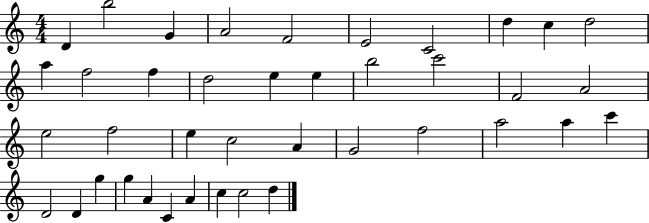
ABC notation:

X:1
T:
M:4/4
L:1/8
K:C
D2 b4 G2 | A4 F4 | E4 C4 | d2 c2 d4 |
a2 f4 f2 | d4 e2 e2 | b4 c'4 | F4 A4 |
e4 f4 | e2 c4 A2 | G4 f4 | a4 a2 c'2 |
D4 D2 g2 | g2 A2 C2 A2 | c2 c4 d2 |]